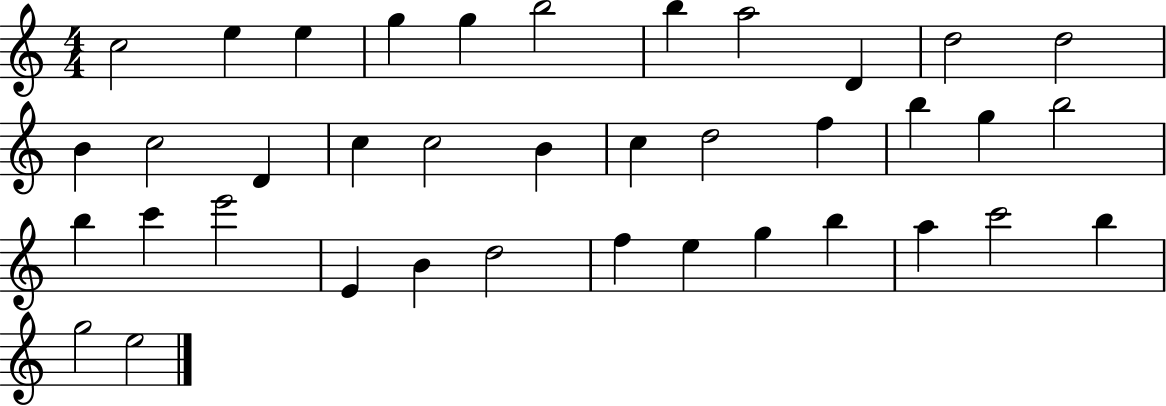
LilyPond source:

{
  \clef treble
  \numericTimeSignature
  \time 4/4
  \key c \major
  c''2 e''4 e''4 | g''4 g''4 b''2 | b''4 a''2 d'4 | d''2 d''2 | \break b'4 c''2 d'4 | c''4 c''2 b'4 | c''4 d''2 f''4 | b''4 g''4 b''2 | \break b''4 c'''4 e'''2 | e'4 b'4 d''2 | f''4 e''4 g''4 b''4 | a''4 c'''2 b''4 | \break g''2 e''2 | \bar "|."
}